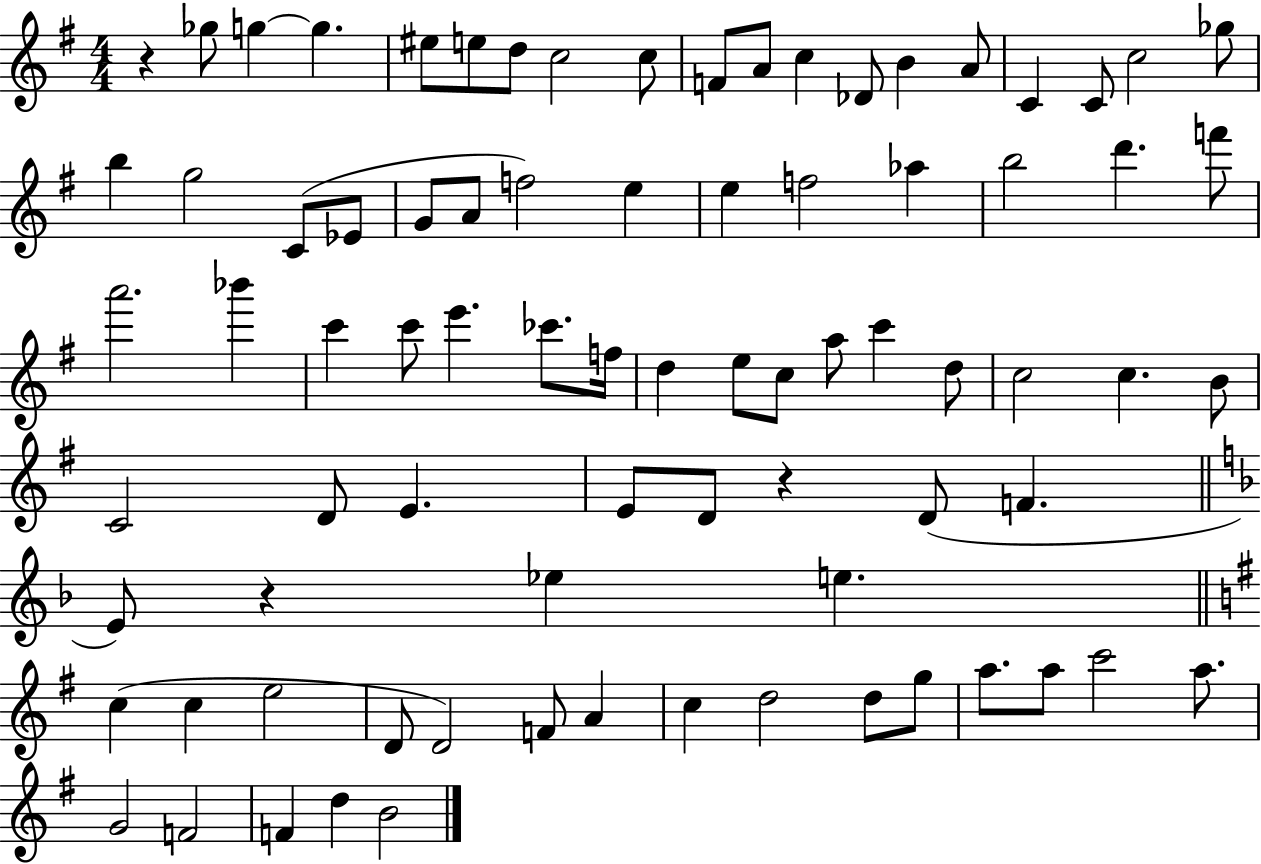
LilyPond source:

{
  \clef treble
  \numericTimeSignature
  \time 4/4
  \key g \major
  r4 ges''8 g''4~ g''4. | eis''8 e''8 d''8 c''2 c''8 | f'8 a'8 c''4 des'8 b'4 a'8 | c'4 c'8 c''2 ges''8 | \break b''4 g''2 c'8( ees'8 | g'8 a'8 f''2) e''4 | e''4 f''2 aes''4 | b''2 d'''4. f'''8 | \break a'''2. bes'''4 | c'''4 c'''8 e'''4. ces'''8. f''16 | d''4 e''8 c''8 a''8 c'''4 d''8 | c''2 c''4. b'8 | \break c'2 d'8 e'4. | e'8 d'8 r4 d'8( f'4. | \bar "||" \break \key f \major e'8) r4 ees''4 e''4. | \bar "||" \break \key e \minor c''4( c''4 e''2 | d'8 d'2) f'8 a'4 | c''4 d''2 d''8 g''8 | a''8. a''8 c'''2 a''8. | \break g'2 f'2 | f'4 d''4 b'2 | \bar "|."
}